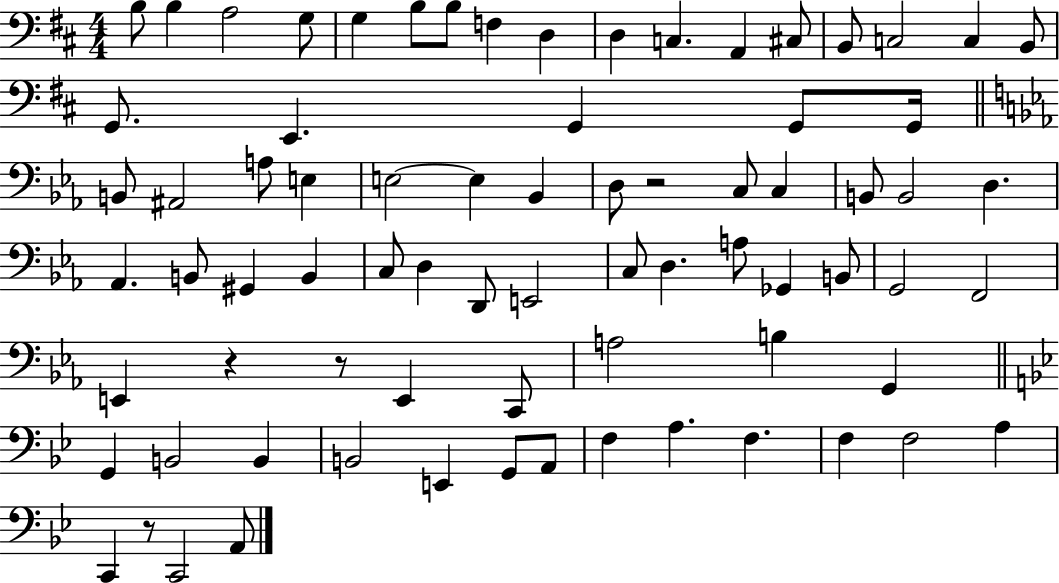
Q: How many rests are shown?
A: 4